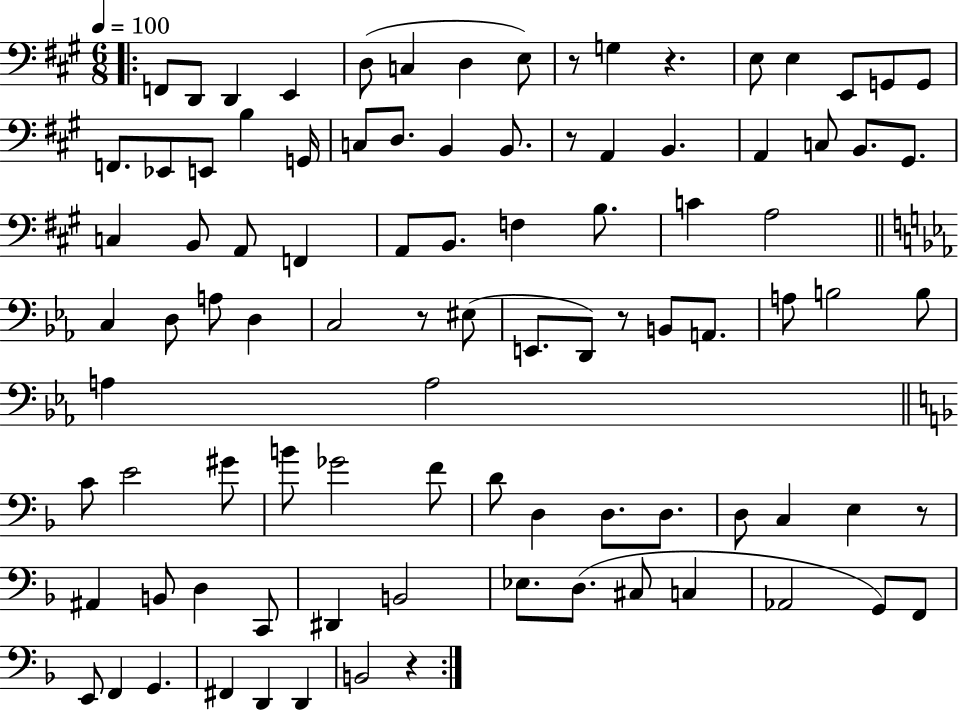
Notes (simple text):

F2/e D2/e D2/q E2/q D3/e C3/q D3/q E3/e R/e G3/q R/q. E3/e E3/q E2/e G2/e G2/e F2/e. Eb2/e E2/e B3/q G2/s C3/e D3/e. B2/q B2/e. R/e A2/q B2/q. A2/q C3/e B2/e. G#2/e. C3/q B2/e A2/e F2/q A2/e B2/e. F3/q B3/e. C4/q A3/h C3/q D3/e A3/e D3/q C3/h R/e E#3/e E2/e. D2/e R/e B2/e A2/e. A3/e B3/h B3/e A3/q A3/h C4/e E4/h G#4/e B4/e Gb4/h F4/e D4/e D3/q D3/e. D3/e. D3/e C3/q E3/q R/e A#2/q B2/e D3/q C2/e D#2/q B2/h Eb3/e. D3/e. C#3/e C3/q Ab2/h G2/e F2/e E2/e F2/q G2/q. F#2/q D2/q D2/q B2/h R/q